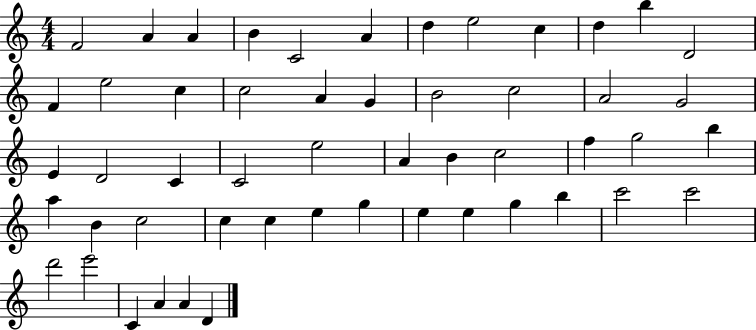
F4/h A4/q A4/q B4/q C4/h A4/q D5/q E5/h C5/q D5/q B5/q D4/h F4/q E5/h C5/q C5/h A4/q G4/q B4/h C5/h A4/h G4/h E4/q D4/h C4/q C4/h E5/h A4/q B4/q C5/h F5/q G5/h B5/q A5/q B4/q C5/h C5/q C5/q E5/q G5/q E5/q E5/q G5/q B5/q C6/h C6/h D6/h E6/h C4/q A4/q A4/q D4/q